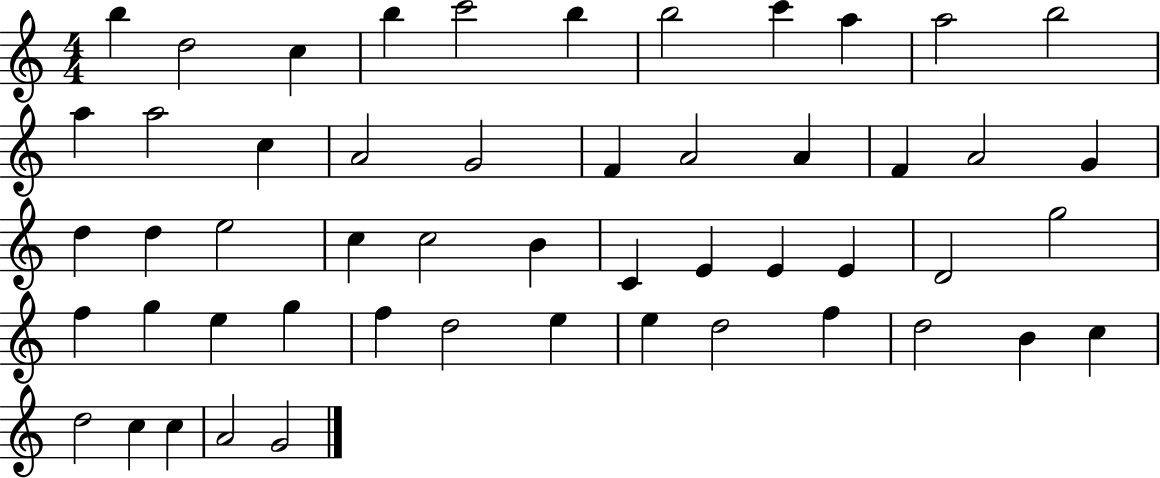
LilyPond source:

{
  \clef treble
  \numericTimeSignature
  \time 4/4
  \key c \major
  b''4 d''2 c''4 | b''4 c'''2 b''4 | b''2 c'''4 a''4 | a''2 b''2 | \break a''4 a''2 c''4 | a'2 g'2 | f'4 a'2 a'4 | f'4 a'2 g'4 | \break d''4 d''4 e''2 | c''4 c''2 b'4 | c'4 e'4 e'4 e'4 | d'2 g''2 | \break f''4 g''4 e''4 g''4 | f''4 d''2 e''4 | e''4 d''2 f''4 | d''2 b'4 c''4 | \break d''2 c''4 c''4 | a'2 g'2 | \bar "|."
}